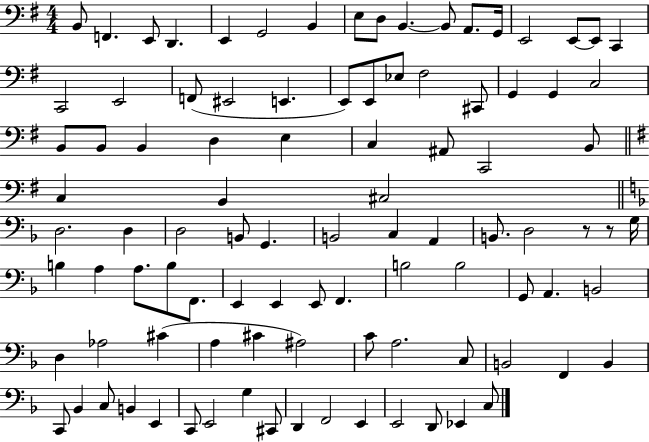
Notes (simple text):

B2/e F2/q. E2/e D2/q. E2/q G2/h B2/q E3/e D3/e B2/q. B2/e A2/e. G2/s E2/h E2/e E2/e C2/q C2/h E2/h F2/e E#2/h E2/q. E2/e E2/e Eb3/e F#3/h C#2/e G2/q G2/q C3/h B2/e B2/e B2/q D3/q E3/q C3/q A#2/e C2/h B2/e C3/q B2/q C#3/h D3/h. D3/q D3/h B2/e G2/q. B2/h C3/q A2/q B2/e. D3/h R/e R/e G3/s B3/q A3/q A3/e. B3/e F2/e. E2/q E2/q E2/e F2/q. B3/h B3/h G2/e A2/q. B2/h D3/q Ab3/h C#4/q A3/q C#4/q A#3/h C4/e A3/h. C3/e B2/h F2/q B2/q C2/e Bb2/q C3/e B2/q E2/q C2/e E2/h G3/q C#2/e D2/q F2/h E2/q E2/h D2/e Eb2/q C3/e